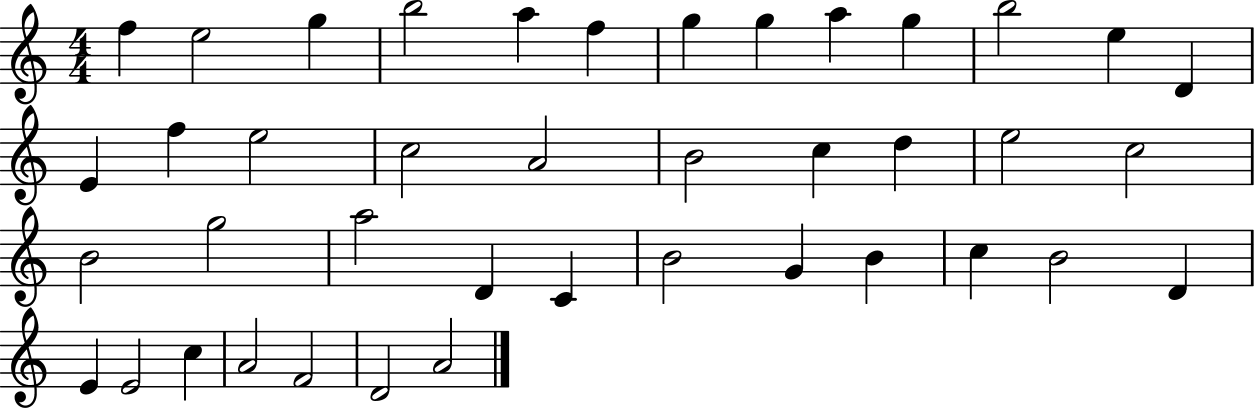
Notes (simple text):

F5/q E5/h G5/q B5/h A5/q F5/q G5/q G5/q A5/q G5/q B5/h E5/q D4/q E4/q F5/q E5/h C5/h A4/h B4/h C5/q D5/q E5/h C5/h B4/h G5/h A5/h D4/q C4/q B4/h G4/q B4/q C5/q B4/h D4/q E4/q E4/h C5/q A4/h F4/h D4/h A4/h